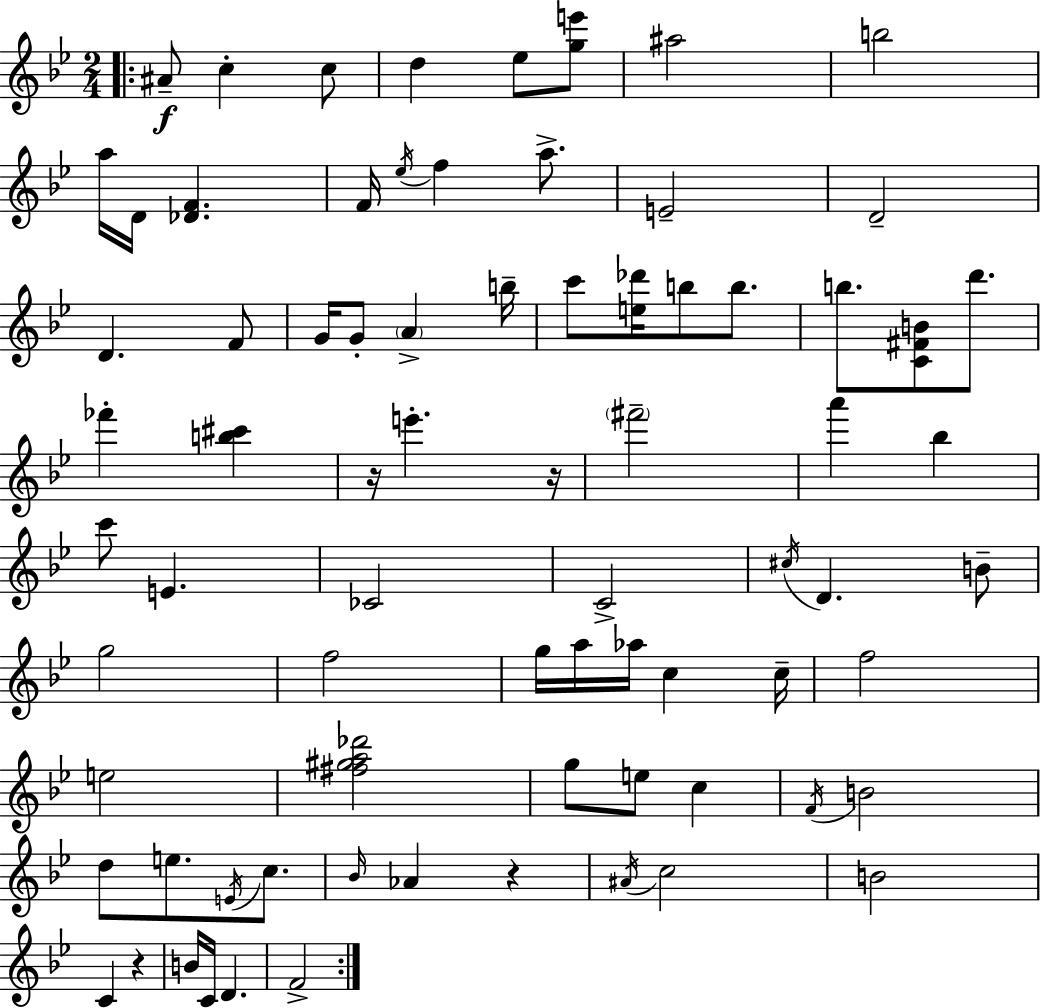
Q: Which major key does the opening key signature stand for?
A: Bb major